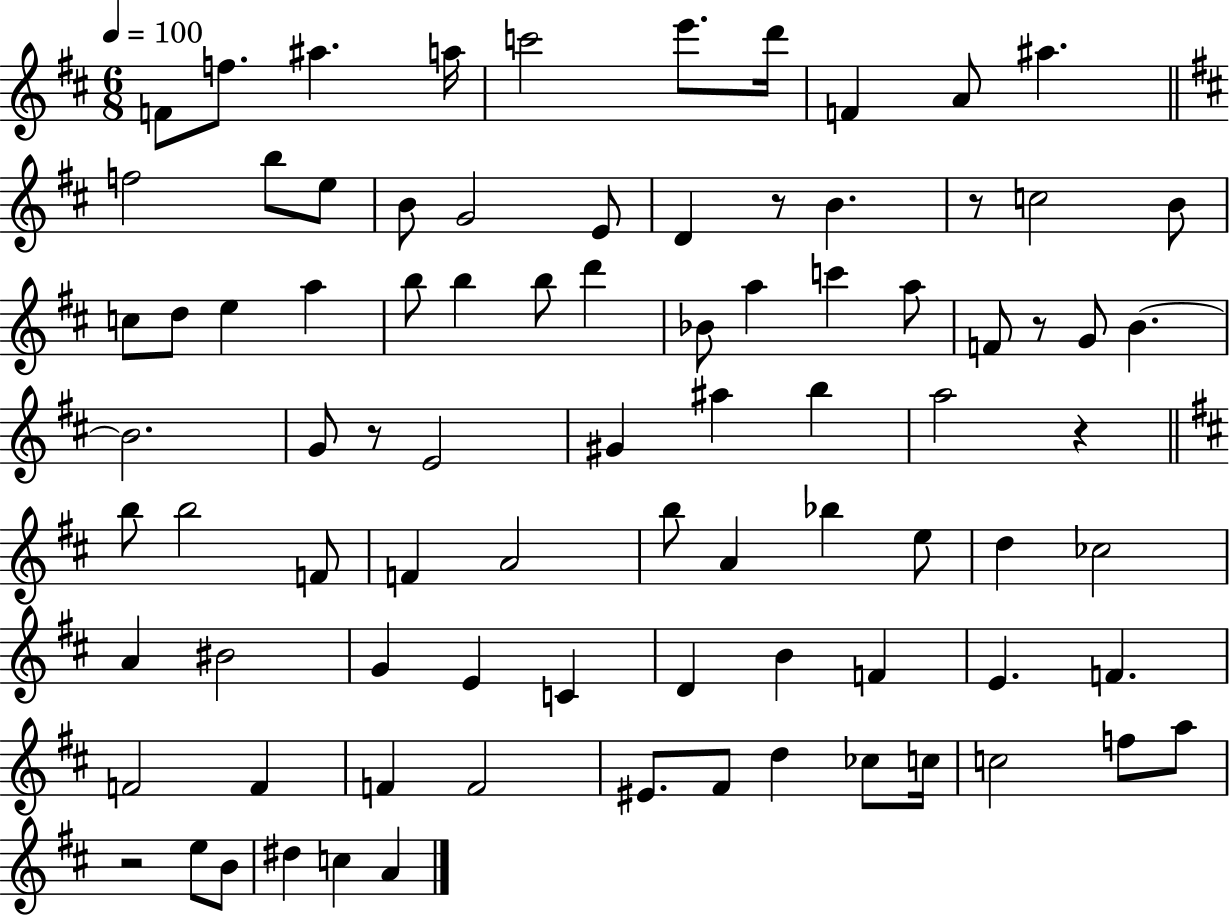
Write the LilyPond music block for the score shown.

{
  \clef treble
  \numericTimeSignature
  \time 6/8
  \key d \major
  \tempo 4 = 100
  f'8 f''8. ais''4. a''16 | c'''2 e'''8. d'''16 | f'4 a'8 ais''4. | \bar "||" \break \key d \major f''2 b''8 e''8 | b'8 g'2 e'8 | d'4 r8 b'4. | r8 c''2 b'8 | \break c''8 d''8 e''4 a''4 | b''8 b''4 b''8 d'''4 | bes'8 a''4 c'''4 a''8 | f'8 r8 g'8 b'4.~ | \break b'2. | g'8 r8 e'2 | gis'4 ais''4 b''4 | a''2 r4 | \break \bar "||" \break \key d \major b''8 b''2 f'8 | f'4 a'2 | b''8 a'4 bes''4 e''8 | d''4 ces''2 | \break a'4 bis'2 | g'4 e'4 c'4 | d'4 b'4 f'4 | e'4. f'4. | \break f'2 f'4 | f'4 f'2 | eis'8. fis'8 d''4 ces''8 c''16 | c''2 f''8 a''8 | \break r2 e''8 b'8 | dis''4 c''4 a'4 | \bar "|."
}